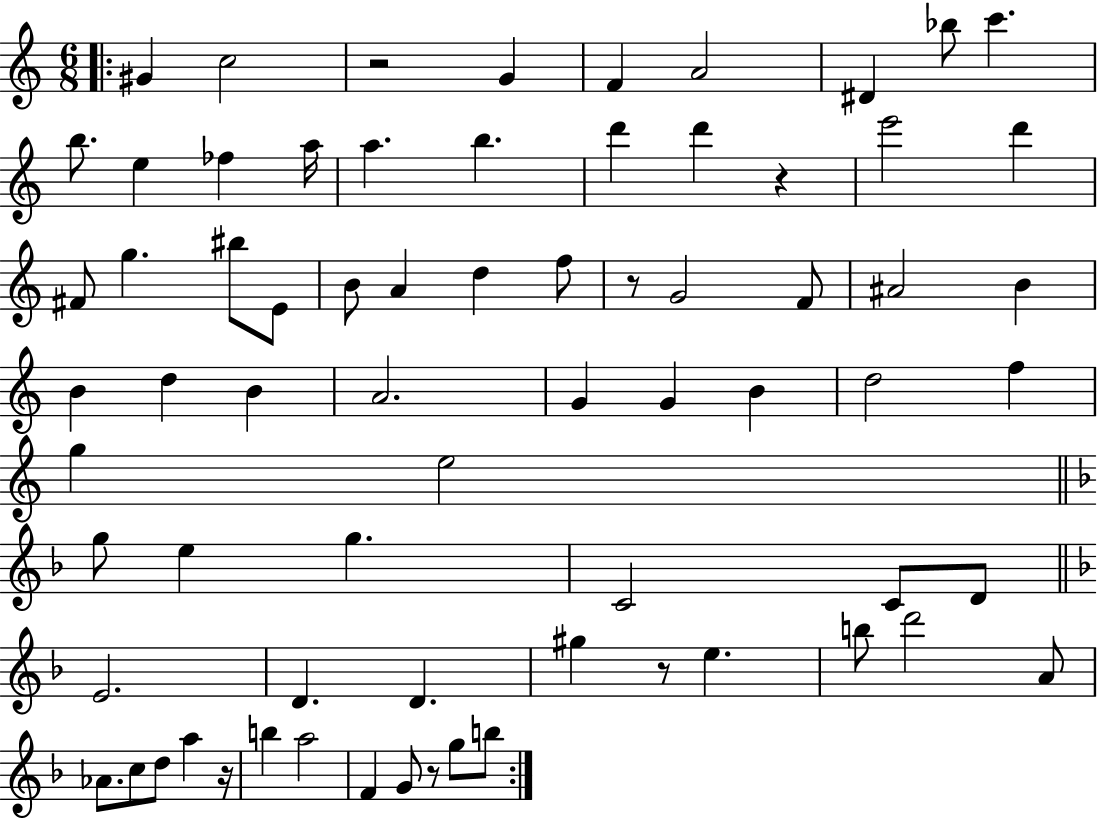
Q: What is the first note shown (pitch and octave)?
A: G#4